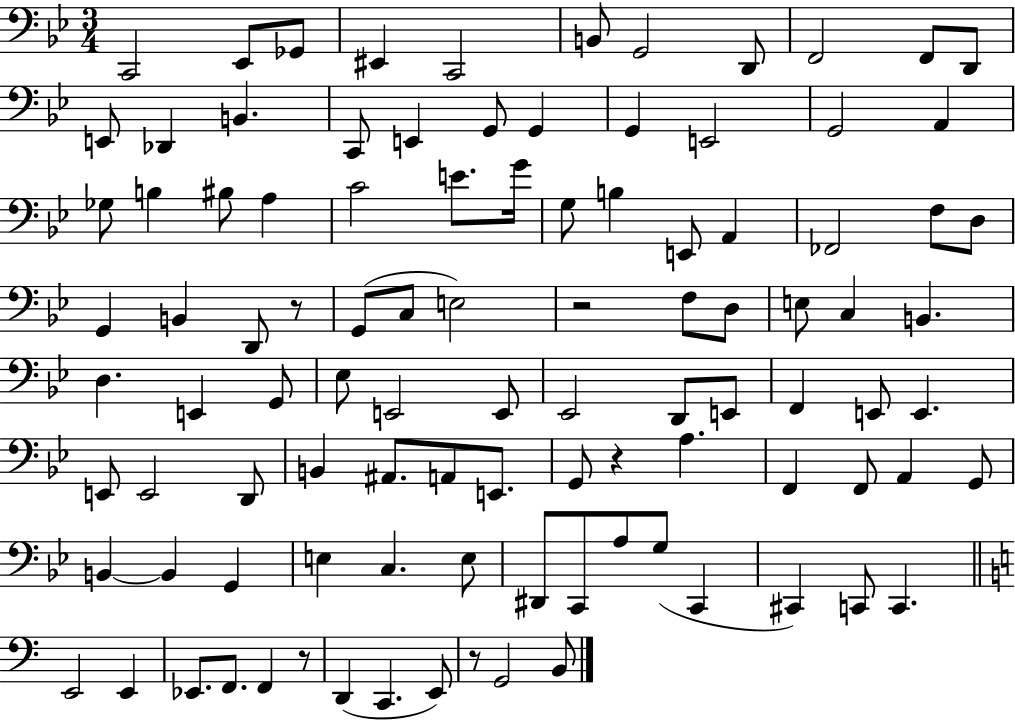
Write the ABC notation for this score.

X:1
T:
M:3/4
L:1/8
K:Bb clef=bass
C,,4 E,, _G,, | ^E,,2 C,,4 | =B,, G,,4 D,, | F,,4 F,, D,, |
=E,, _D,,2 =B,,3 | C,, =E,,2 G,, G,,2 | G,,2 =E,,4 | G,,4 A,,2 |
_G, =B,2 ^B, A,2 | C4 =E3/2 G/2 | G, =B,2 =E,, A,,2 | _F,,4 =F, D, |
G,,2 =B,,2 D,, z | (G,, C, =E,4) | z4 F, D, | =E, C,2 =B,,3 |
D,3 =E,,2 G,, | E, =E,,4 =E,, | E,,4 D,, =E,, | F,,2 =E,, =E,,3 |
=E,, =E,,4 D,, | =B,,2 ^A,,3/2 =A,, =E,,3/2 | G,, z2 A,3 | F,,2 F,, A,,2 G,, |
=B,,2- =B,,2 G,,2 | =E,2 C,3 =E, | ^D,, C,, A, (G, C,,2 | ^C,,2) =C,, =C,,3 ||
K:C clef=bass
E,,4 E,,2 | _E,,3/2 F,,3/2 F,,2 z | (D,,2 C,,3 E,,) | z G,,4 B,, |]